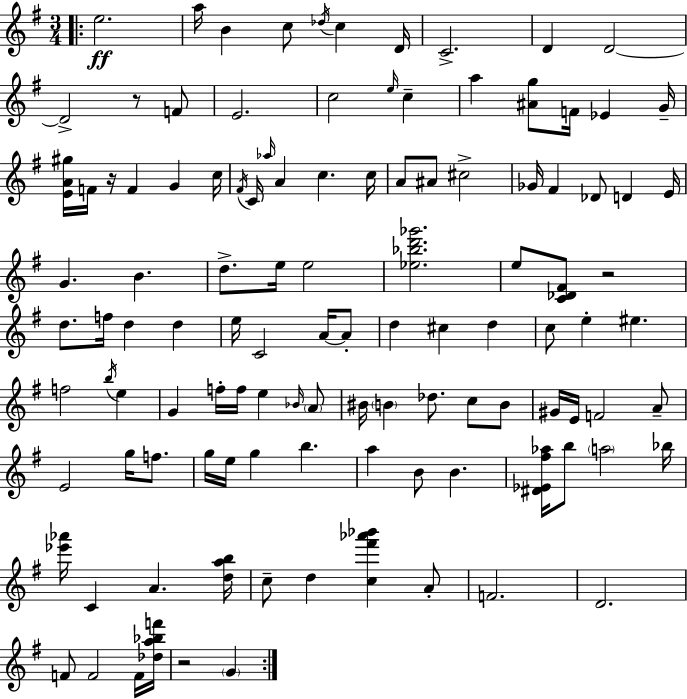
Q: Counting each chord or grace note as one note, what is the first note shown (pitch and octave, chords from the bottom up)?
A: E5